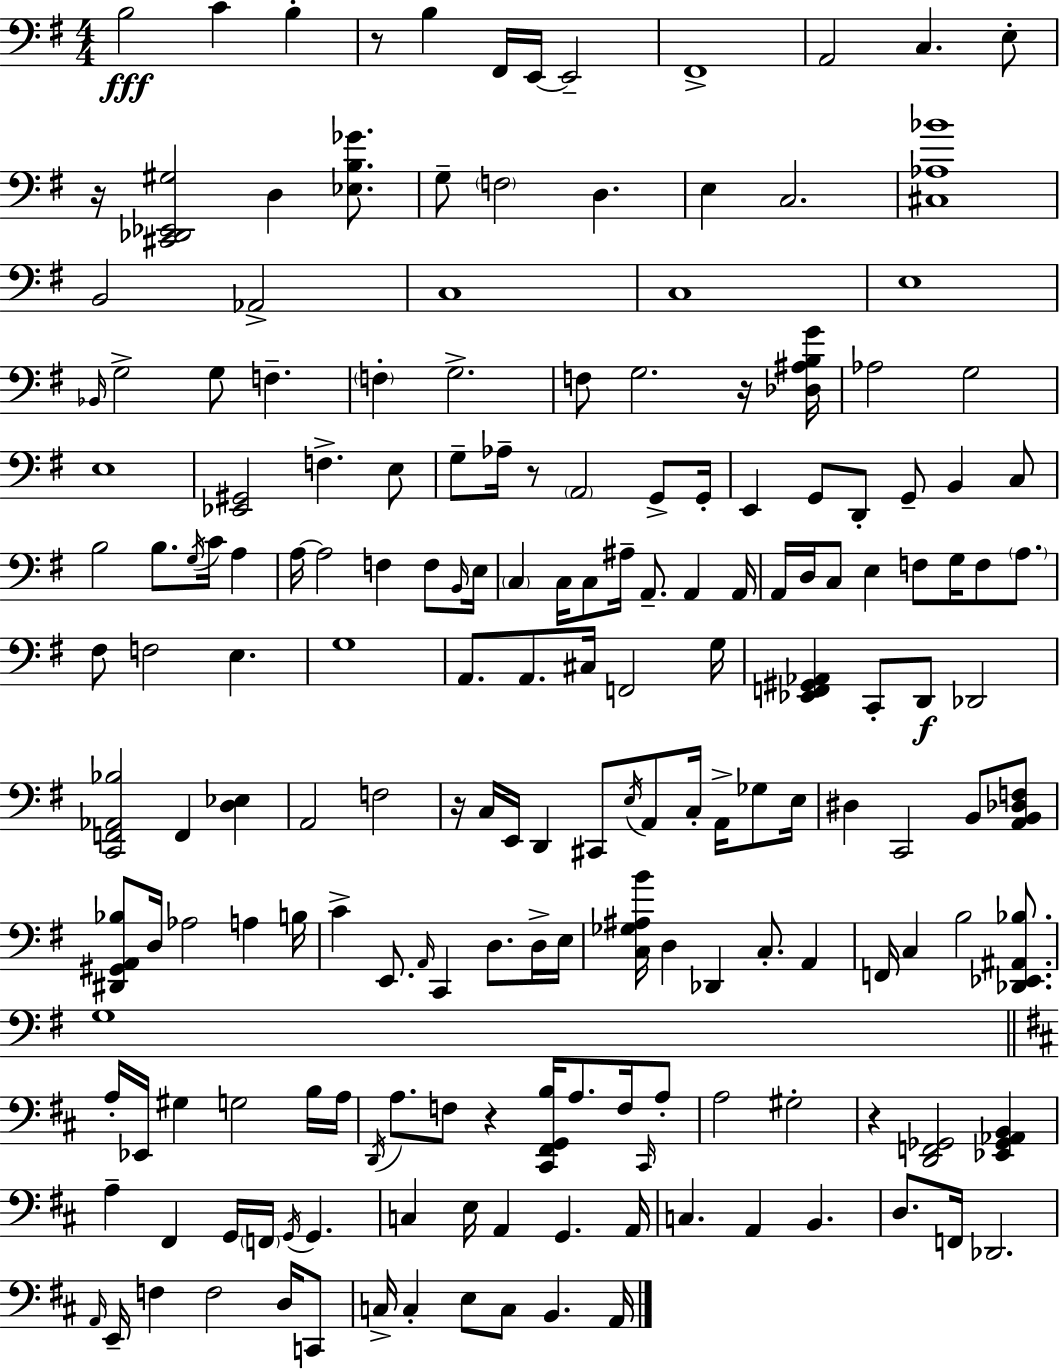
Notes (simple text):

B3/h C4/q B3/q R/e B3/q F#2/s E2/s E2/h F#2/w A2/h C3/q. E3/e R/s [C#2,Db2,Eb2,G#3]/h D3/q [Eb3,B3,Gb4]/e. G3/e F3/h D3/q. E3/q C3/h. [C#3,Ab3,Bb4]/w B2/h Ab2/h C3/w C3/w E3/w {Bb2/s} G3/h G3/e F3/q. F3/q G3/h. F3/e G3/h. R/s [Db3,A#3,B3,G4]/s Ab3/h G3/h E3/w [Eb2,G#2]/h F3/q. E3/e G3/e Ab3/s R/e A2/h G2/e G2/s E2/q G2/e D2/e G2/e B2/q C3/e B3/h B3/e. {G3/s} C4/s A3/q A3/s A3/h F3/q F3/e {B2/s} E3/s C3/q C3/s C3/e A#3/s A2/e. A2/q A2/s A2/s D3/s C3/e E3/q F3/e G3/s F3/e A3/e. F#3/e F3/h E3/q. G3/w A2/e. A2/e. C#3/s F2/h G3/s [Eb2,F2,G#2,Ab2]/q C2/e D2/e Db2/h [C2,F2,Ab2,Bb3]/h F2/q [D3,Eb3]/q A2/h F3/h R/s C3/s E2/s D2/q C#2/e {E3/s} A2/e C3/s A2/s Gb3/e E3/s D#3/q C2/h B2/e [A2,B2,Db3,F3]/e [D#2,G#2,A2,Bb3]/e D3/s Ab3/h A3/q B3/s C4/q E2/e. {A2/s} C2/q D3/e. D3/s E3/s [C3,Gb3,A#3,B4]/s D3/q Db2/q C3/e. A2/q F2/s C3/q B3/h [Db2,Eb2,A#2,Bb3]/e. G3/w A3/s Eb2/s G#3/q G3/h B3/s A3/s {D2/s} A3/e. F3/e R/q [C#2,F#2,G2,B3]/s A3/e. F3/s {C#2/s} A3/e A3/h G#3/h R/q [D2,F2,Gb2]/h [Eb2,Gb2,Ab2,B2]/q A3/q F#2/q G2/s F2/s {G2/s} G2/q. C3/q E3/s A2/q G2/q. A2/s C3/q. A2/q B2/q. D3/e. F2/s Db2/h. {A2/s} E2/s F3/q F3/h D3/s C2/e C3/s C3/q E3/e C3/e B2/q. A2/s